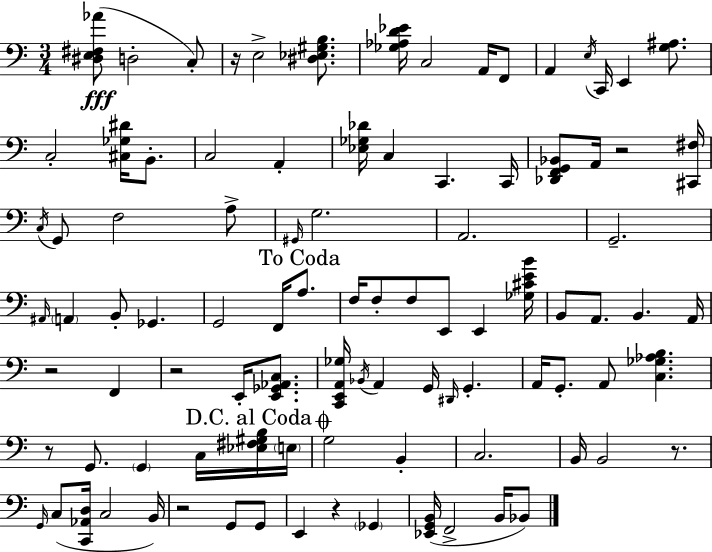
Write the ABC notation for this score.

X:1
T:
M:3/4
L:1/8
K:C clef=bass
(!fff![^D,E,^F,_A] .=D,4 .C,) | z/2 !accent!E,4 [^D,_E,^G,B,]3/2 | [_G,_A,D_E]/2 C,4 =A,,/2 F,, | A,,2 {/E,/2} C,,/2 E,,2 [G,^A,]3/2 |
.C,4 [^C,_G,^D]/2 .B,,3/2 | C,4 .A,,2 | [_E,_G,_D]/2 C,2 C,,3 C,,/2 | [_D,,F,,G,,_B,,] A,,/2 z4 [^C,,^F,]/2 |
{/C,/2} G,, F,4 !accent!A, | {^G,,/2} =G,6 | A,,6 | !tenuto!G,,6 |
{^A,,/2} =A,,2 .B,, _G,,3 | G,,4 F,,/2 A,3/2 "^To Coda"| F,/2 .F, F, E,, E,,2 [_G,^CEB]/2 | B,, A,,3/2 B,,3 A,,/2 |
z4 F,,2 | z4 .E,,/2 [E,,_G,,_A,,C,]3/2 | [C,,E,,A,,_G,]/2 {/_B,,/2} A,,2 =G,,/2 {^D,,/2} .=G,,3 | A,,/2 .G,,3/2 A,, [C,_G,_A,B,]3 |
z G,,3/2 G,,2 C,/2 [_E,^F,^G,B,]/2 =E,/2 "^D.C. al Coda"| !coda!G,4 .B,,2 | C,6 | B,,/2 B,,4 z3/2 |
{G,,/2} (C, [C,,_A,,D,]/2 C,4 B,,/2) | z4 G,, G,, | E,,2 z2 _G,,2 | ([_E,,G,,B,,]/2 !accent!F,,4 B,,/2 _B,,) |]